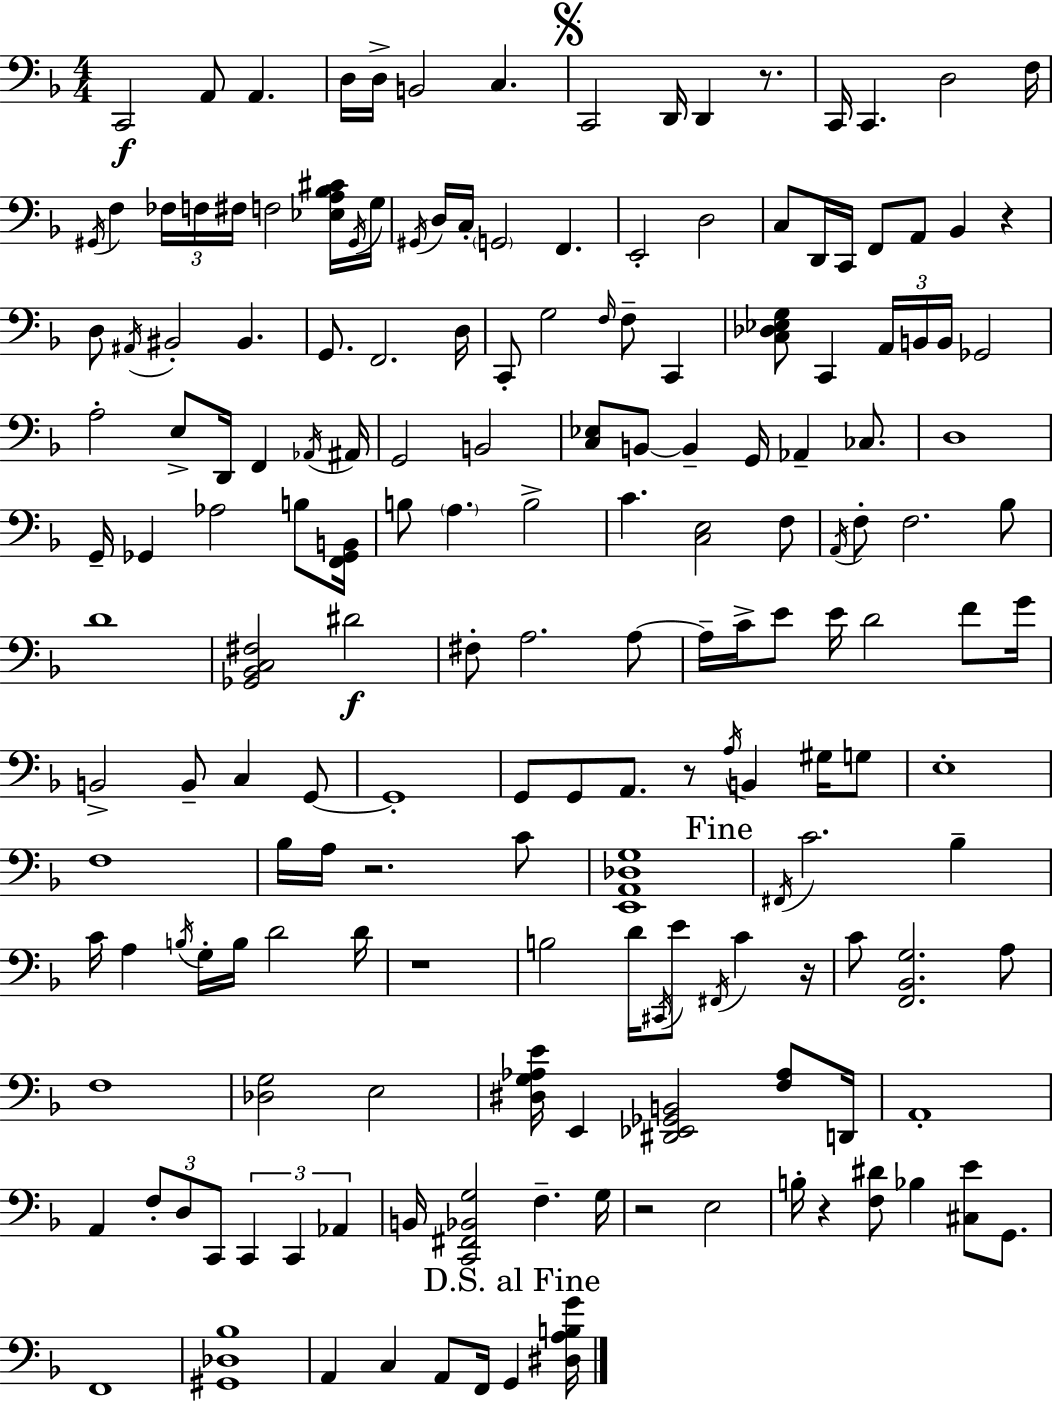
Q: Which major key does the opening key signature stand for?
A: F major